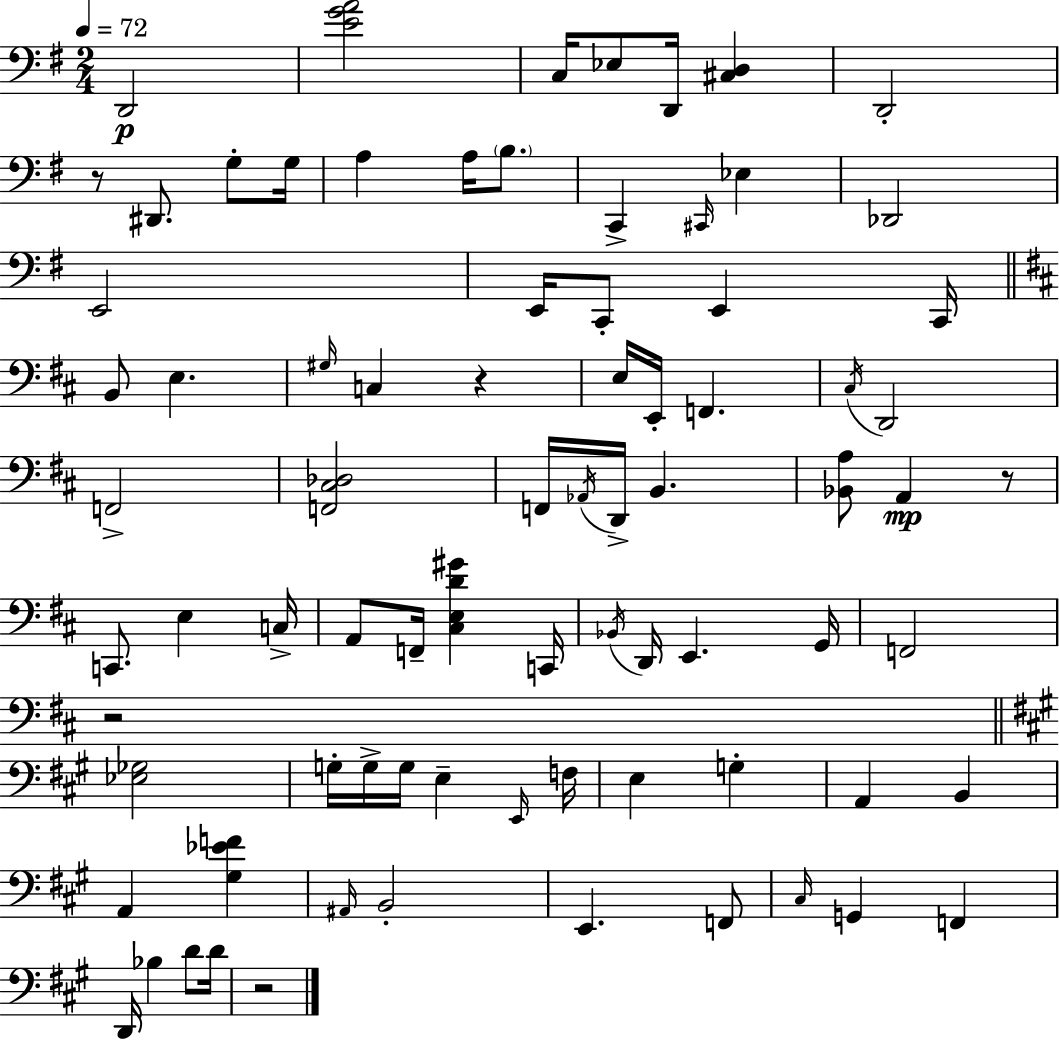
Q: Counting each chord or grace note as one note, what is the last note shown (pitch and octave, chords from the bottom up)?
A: D4